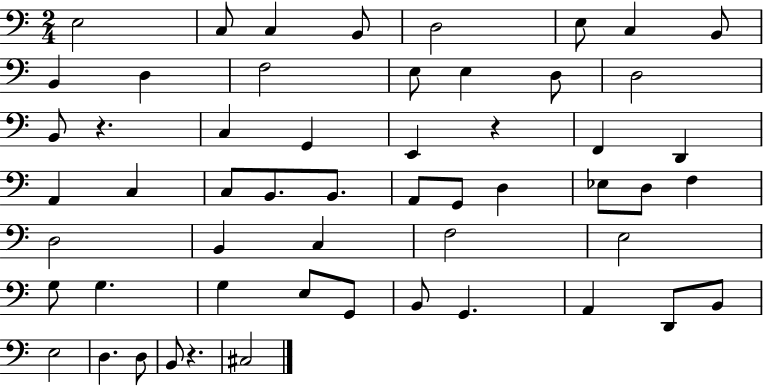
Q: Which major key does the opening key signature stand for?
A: C major